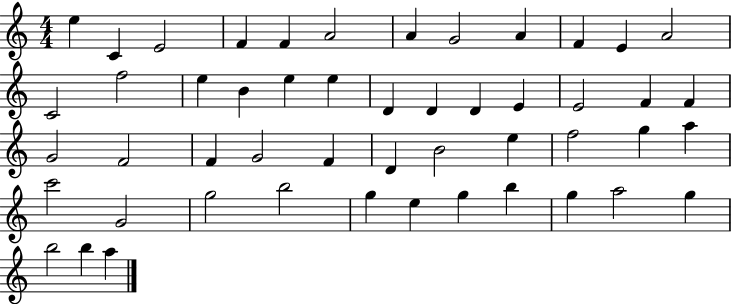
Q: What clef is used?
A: treble